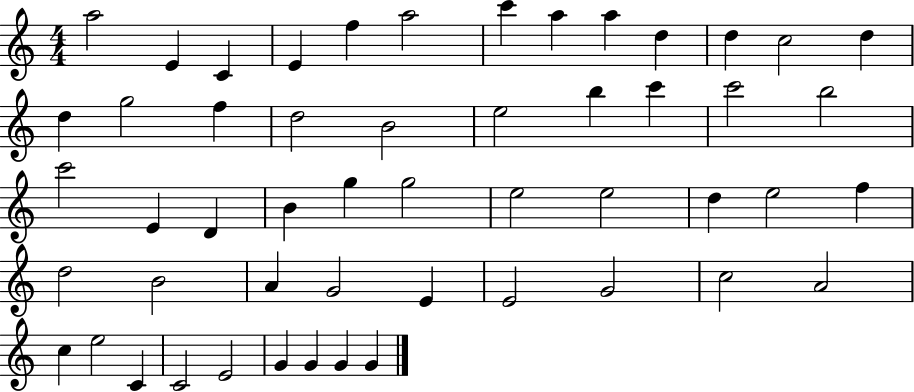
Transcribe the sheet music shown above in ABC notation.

X:1
T:
M:4/4
L:1/8
K:C
a4 E2 C2 | E2 f2 a4 | c'2 a2 a2 d2 | d2 c4 d2 |
d2 g4 f2 | d4 B4 | e4 b2 c'2 | c'4 b4 |
c'4 E2 D2 | B2 g2 g4 | e4 e4 | d2 e4 f2 |
d4 B4 | A2 G4 E2 | E4 G4 | c4 A4 |
c2 e4 C2 | C4 E4 | G2 G2 G2 G2 |]